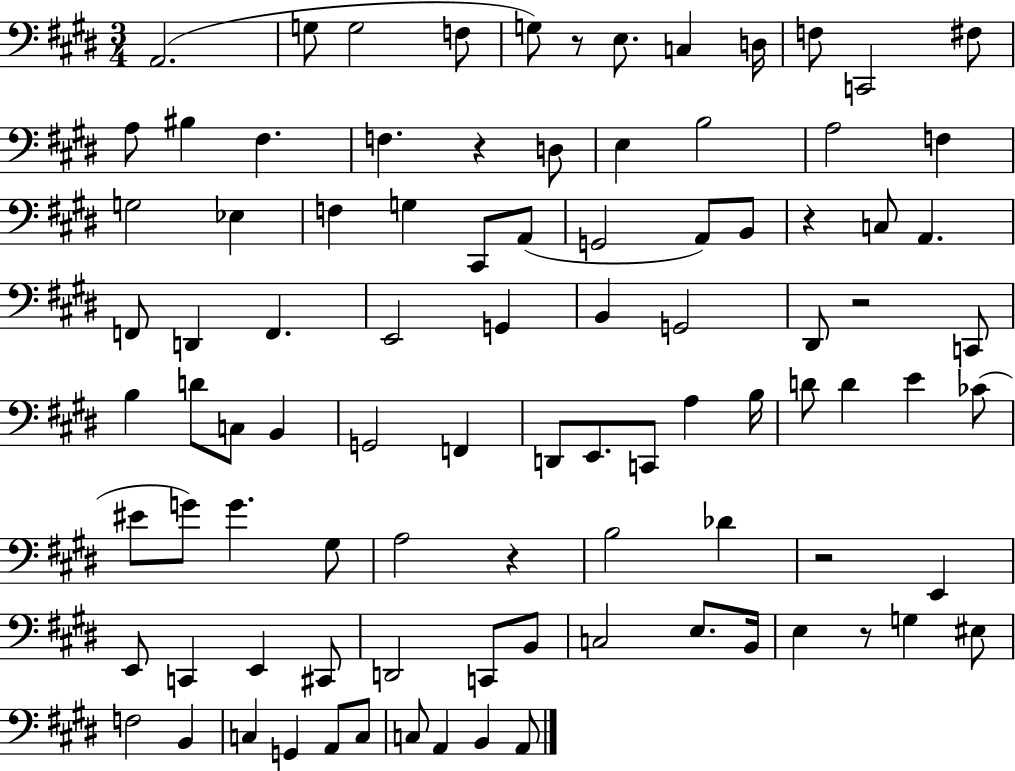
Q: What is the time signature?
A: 3/4